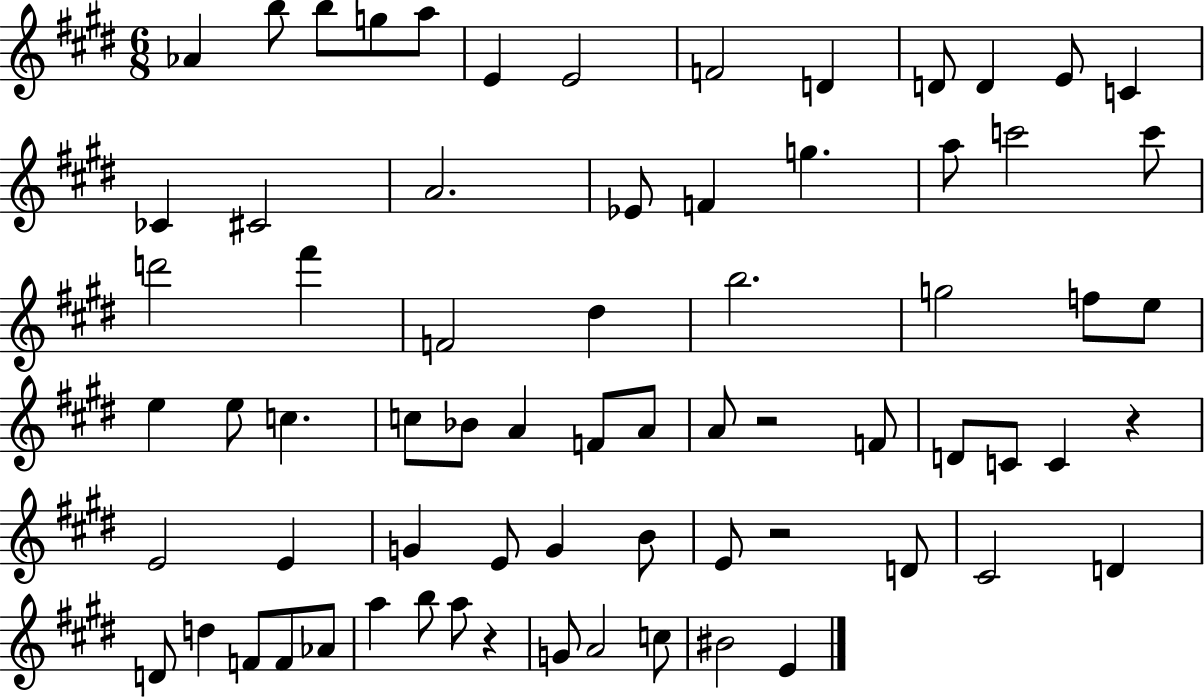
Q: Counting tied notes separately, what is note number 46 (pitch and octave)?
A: G4